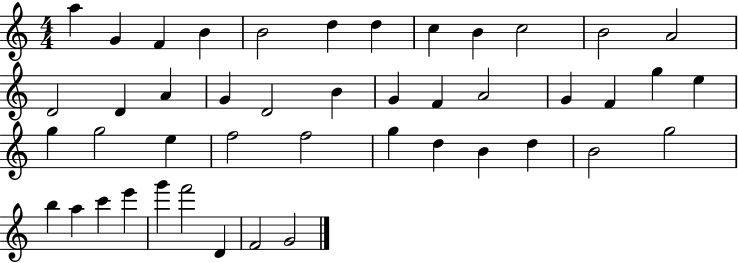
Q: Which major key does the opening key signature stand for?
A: C major